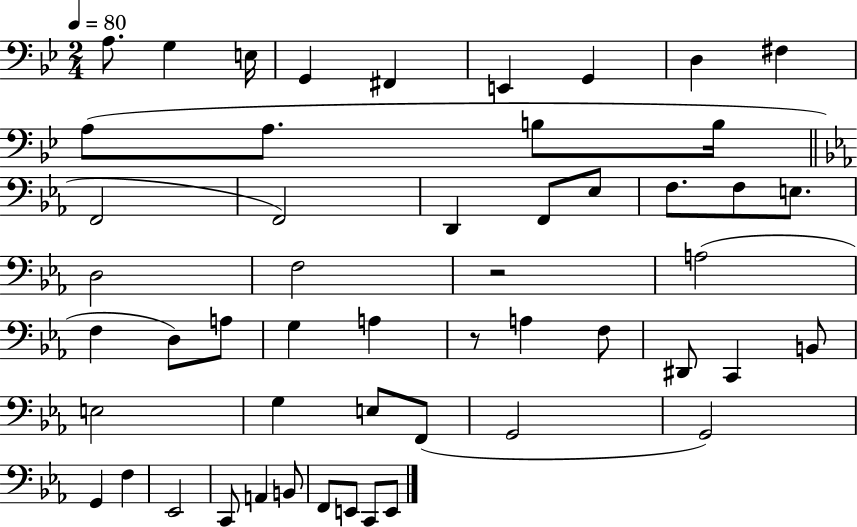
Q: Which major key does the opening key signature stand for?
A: Bb major